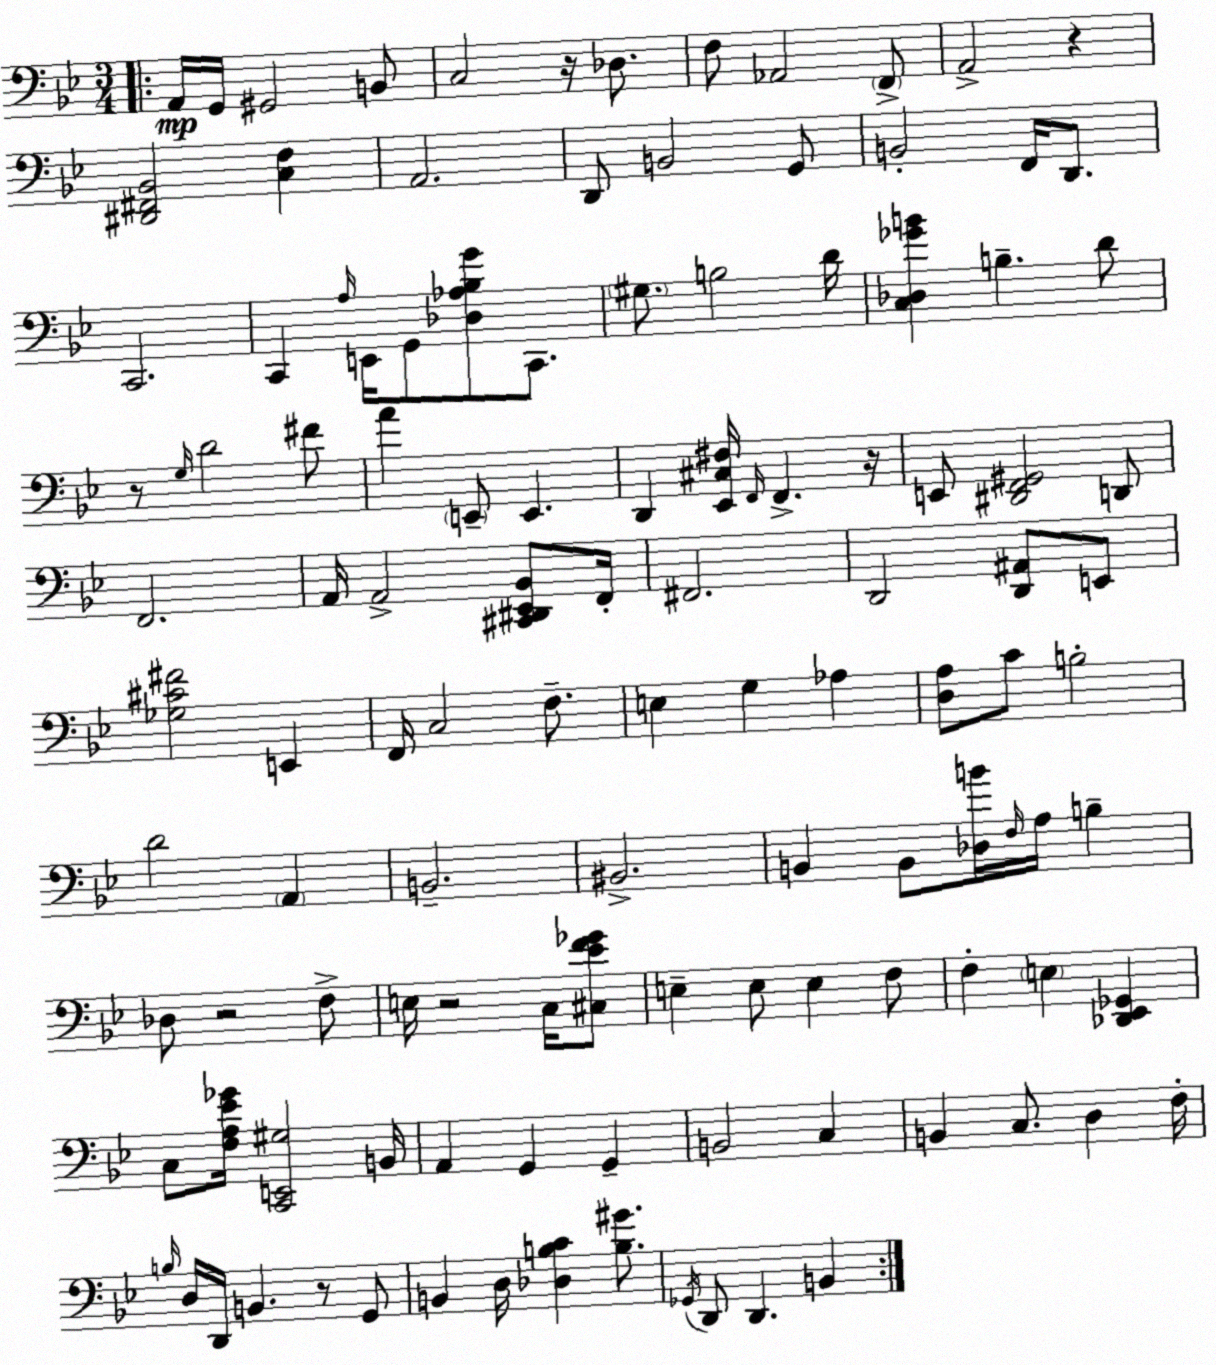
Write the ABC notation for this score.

X:1
T:
M:3/4
L:1/8
K:Gm clef=bass
|: !mp!A,,/2 G,,/2 ^G,,4 =B,, | C,4 z/2 _D,3/2 | F, _A,,4 !accent!F,, | !accent!A,,4 z2 |
[^D,,^F,,B,,]4 [C,=F,]2 | A,,6 | D,, =B,,4 G,, | .=B,,4 F,,/2 D,,3/2 |
C,,6 | C,,2 {A,/2} =E,,/2 G,, [_D,_A,B,G] C,,3/2 | ^G,3/2 =B,4 D/2 | [C,_D,_G=B]2 !tenuto!=B,3 =D |
z {G,/2} D4 ^F | A2 !tenuto!=E,, =E,,3 | D,,2 [E,,^C,^F,]/2 {=F,,/2} !accent!=F,,3 z/2 | =E,, [^D,,F,,^G,,]4 =D,, |
F,,6 | A,,/2 !accent!A,,4 [^C,,^D,,E,,B,,] .F,,/2 | ^F,,6 | D,,4 [D,,^A,,] =E,, |
[_G,^C^F]4 =E,,2 | F,,/2 C,4 !tenuto!F,3/2 | =E,2 G,2 _A,2 | [D,A,] C .=B,4 |
D4 A,,2 | !tenuto!=B,,6 | !accent!^B,,6 | =B,,2 =B,, [_D,=B]/2 {F,/2} A,/2 !tenuto!=B,2 |
_D, z4 !accent!F, | =E,/2 z4 C,/2 [^C,_EF_G] | !tenuto!=E,2 =E, =E,2 F, | .F,2 =E,2 [_D,,_E,,_G,,]2 |
C, [F,A,E_G]/2 [C,,=E,,^G,]4 =B,,/2 | A,,2 G,,2 !tenuto!G,,2 | =B,,4 C,2 | =B,,2 C,3/2 D,2 .F,/2 |
{=B,/2} D,/2 D,,/2 =B,,3 z G,, | =B,,2 D,/2 [_D,=B,C]2 [=B,^G]3/2 | {/_G,,/2} D,, D,,3 =B,,2 :|